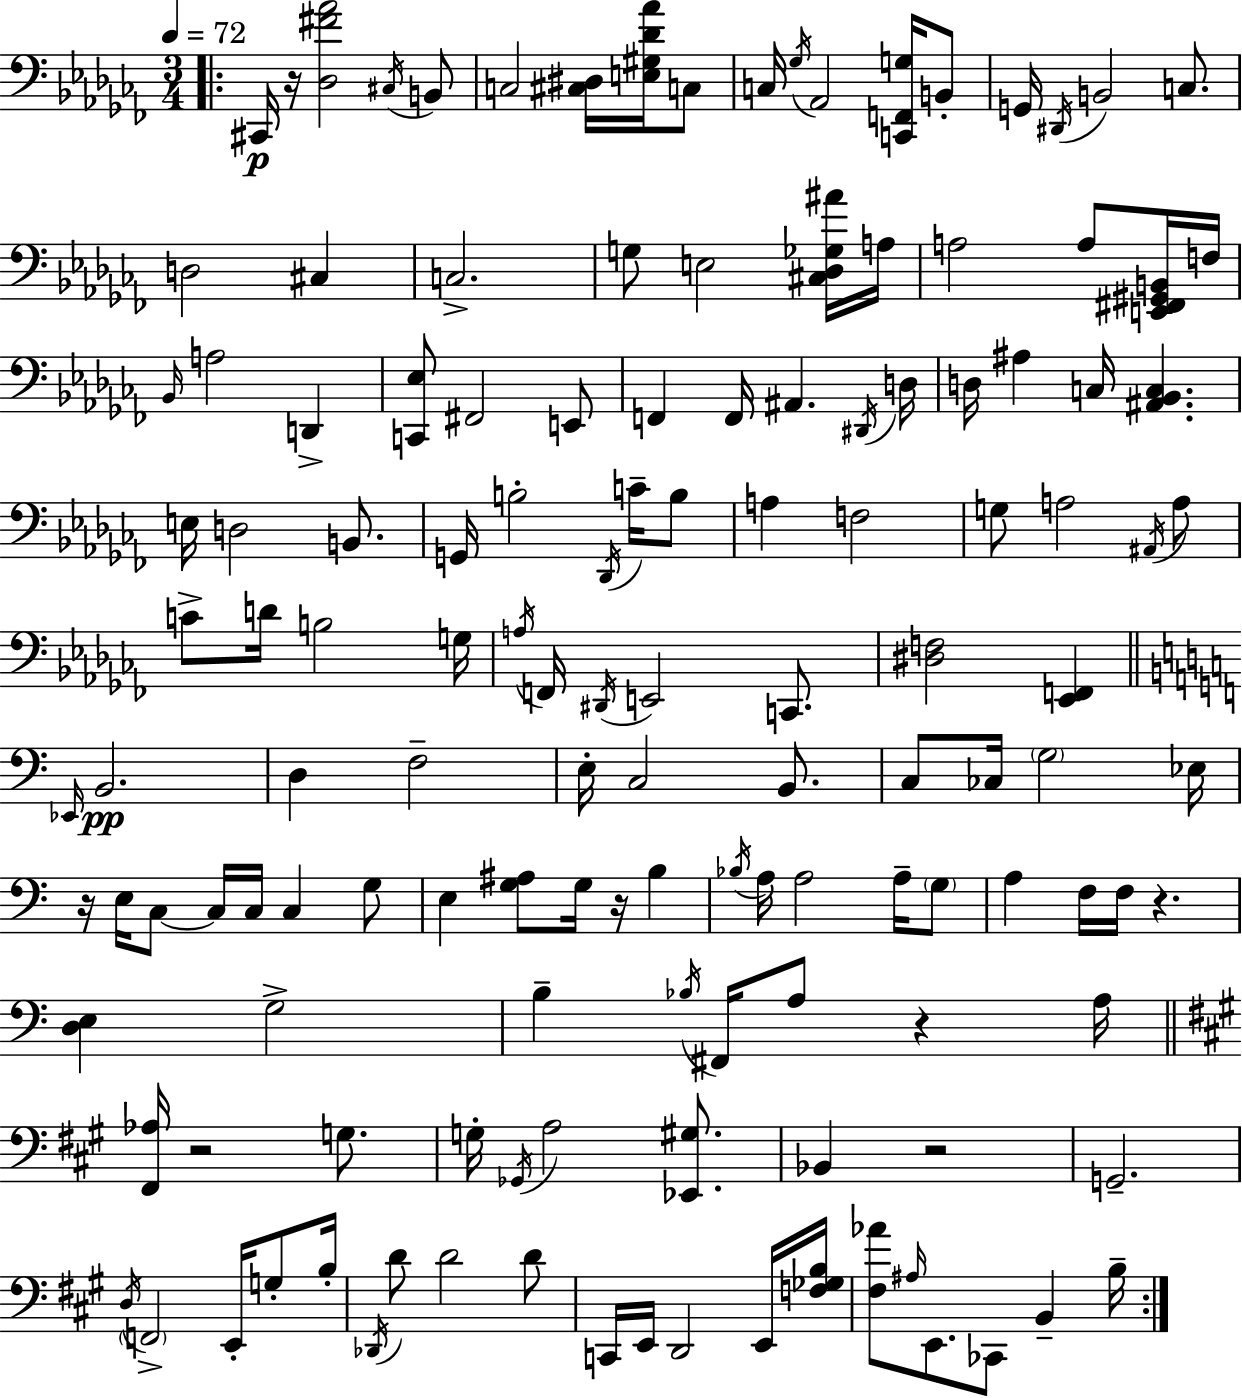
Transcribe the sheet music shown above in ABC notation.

X:1
T:
M:3/4
L:1/8
Q:1/4=72
K:Abm clef=bass
|: !p!^C,,/2 z/2 [D,^FA]4 {/^C,/2} =B,, | =C,4 [^C,^D,]/2 [=E,^G,_DA]/2 =C, | =C,/2 {/G,/2} A,,4 [=C,,=F,,=G,]/2 .=B,, | =G,,/2 {/^D,,/2} =B,,4 =C,3/2 |
=D,4 ^C,2 | !accent!=C,6 | =G, =E,4 [^C,D,_G,^A]/2 =A,/2 | =A,4 =A, [=E,,^F,,^G,,=B,,]/2 =F,/2 |
{B,,/2} =A,4 !accent!=D,,2 | [=C,,E,] ^F,,4 =E,, | =F,,2 =F,,/2 ^A,,3 {/^D,,/2} =D,/2 | =D,/2 ^A,2 =C,/2 [^A,,B,,=C,]3 |
=E,/2 =D,4 =B,,3/2 | =G,,/2 .=B,4 {/D,,/2} !tenuto!=C/2 =B, | =A,2 =F,4 | =G, =A,4 {/^A,,/2} =A, |
!accent!=C =D/2 =B,4 =G,/2 | {/=A,/2} =F,,/2 {/^D,,/2} =E,,4 =C,,3/2 | [^D,=F,]4 [E,,=F,,]2 ||
K:C clef=bass
{_E,,/2} !pp!B,,6 | D,2 !tenuto!F,4 | .E,/2 C,4 B,,3/2 | C, _C,/2 G,4 _E,/2 |
z/2 E,/2 C,- C,/2 C,/2 C,2 G, | E,2 [G,^A,] G,/2 z/2 B,2 | {/_B,/2} A,/2 A,4 !tenuto!A,/2 G, | A,2 F,/2 F,/2 z3 |
[D,E,]2 !accent!G,4 | !tenuto!B,2 {/_B,/2} ^F,,/2 A, z2 A,/2 ||
K:A clef=bass
[F,,_A,]/2 z4 =G,3/2 | .=G,/2 {/_G,,/2} A,4 [_E,,^G,]3/2 | _B,,2 z4 | !tenuto!=G,,6 |
{/D,/2} !accent!=F,,4 .E,,/2 .=G, .B,/2 | {/_D,,/2} =D =D4 =D | =C,,/2 E,,/2 D,,4 E,,/2 [=F,_G,B,]/2 | [F,_A] {^A,/2} E,,3/2 _C,, !tenuto!B,,2 !tenuto!B,/2 :|